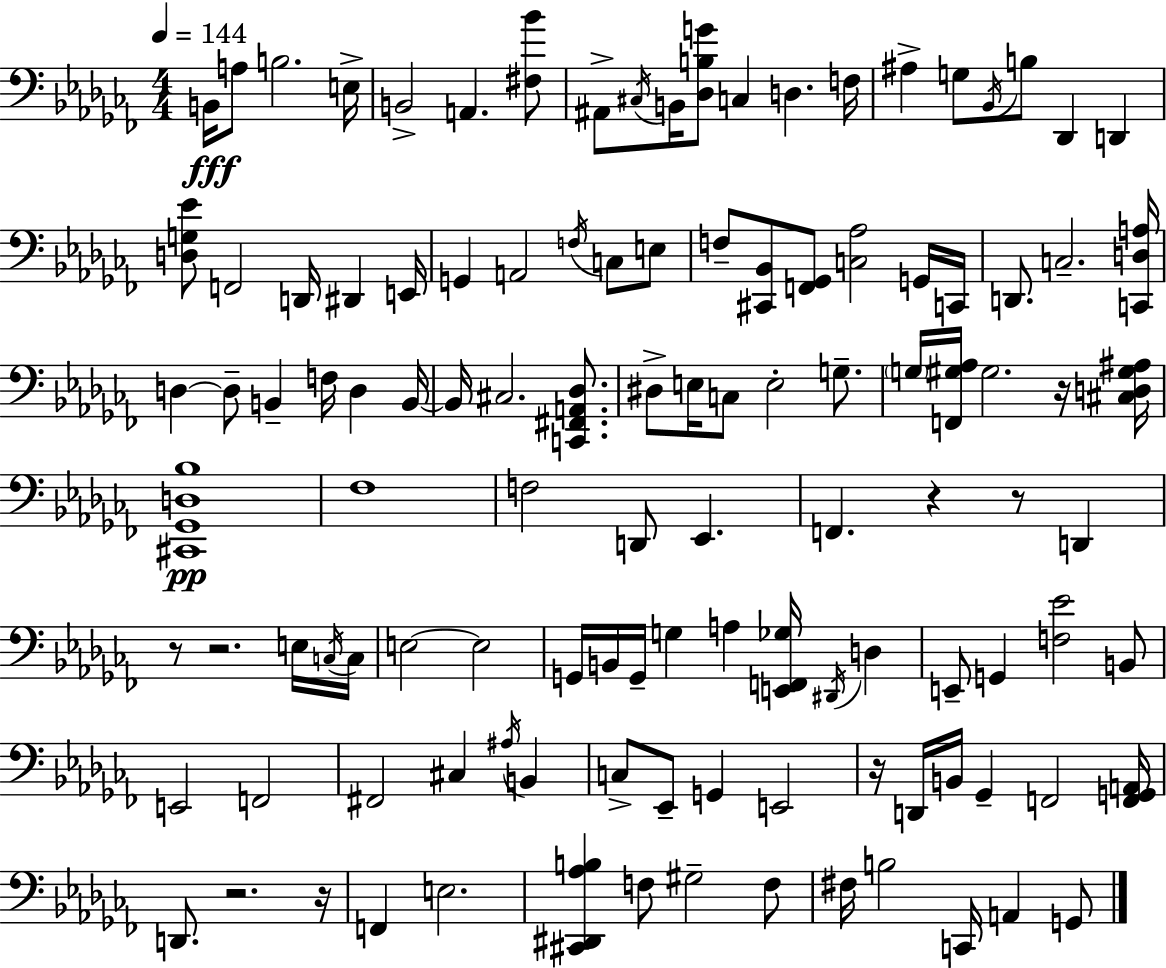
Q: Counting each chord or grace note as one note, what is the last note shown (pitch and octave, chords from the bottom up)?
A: G2